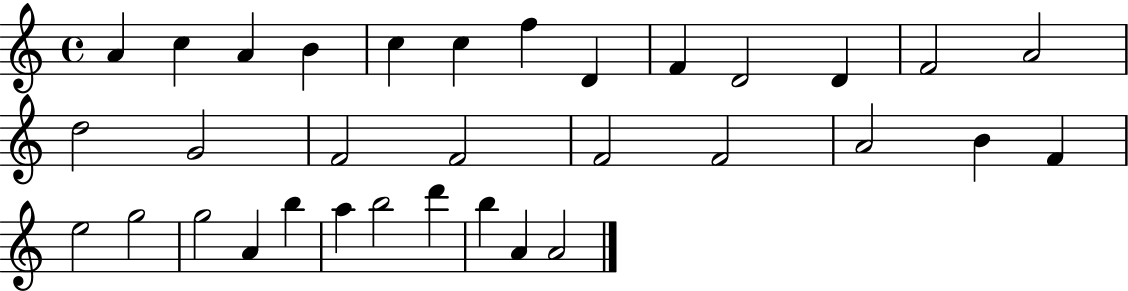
A4/q C5/q A4/q B4/q C5/q C5/q F5/q D4/q F4/q D4/h D4/q F4/h A4/h D5/h G4/h F4/h F4/h F4/h F4/h A4/h B4/q F4/q E5/h G5/h G5/h A4/q B5/q A5/q B5/h D6/q B5/q A4/q A4/h